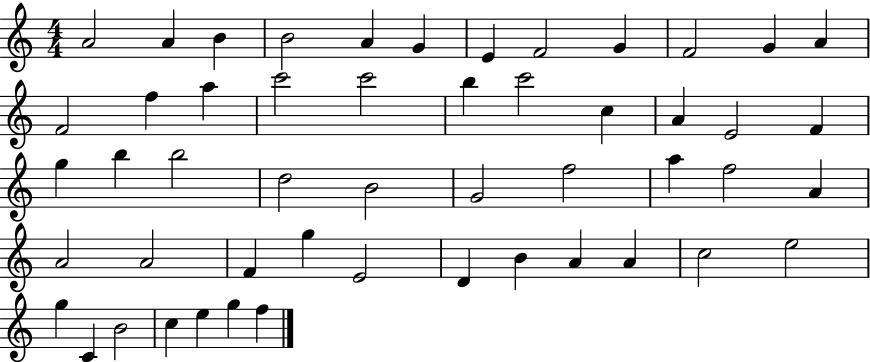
X:1
T:
M:4/4
L:1/8
K:C
A4 A2 B2 | B4 A2 G2 | E2 F4 G2 | F4 G2 A2 |
F4 f2 a2 | c'4 c'4 | b2 c'4 c2 | A2 E4 F2 |
g2 b2 b4 | d4 B4 | G4 f4 | a2 f4 A2 |
A4 A4 | F2 g2 E4 | D2 B2 A2 A2 | c4 e4 |
g2 C2 B4 | c2 e2 g2 f2 |]